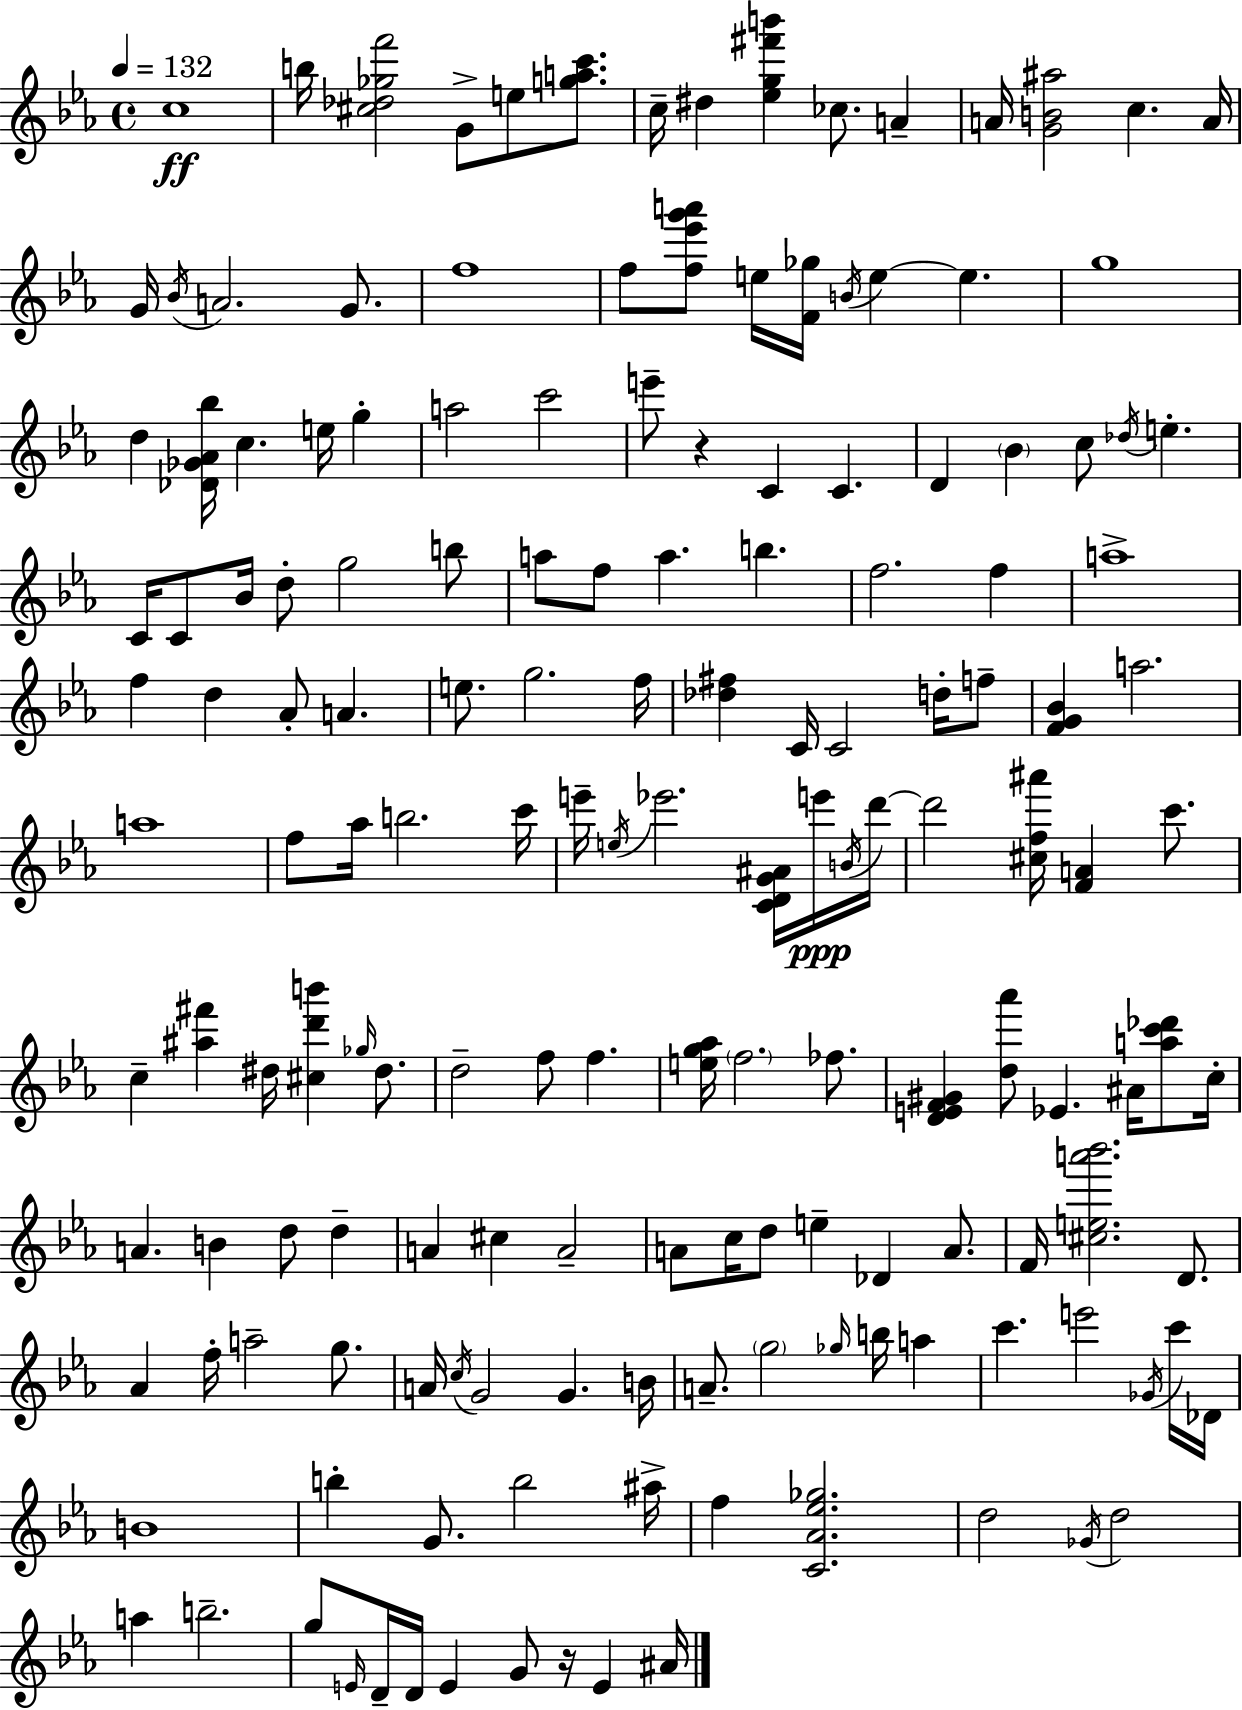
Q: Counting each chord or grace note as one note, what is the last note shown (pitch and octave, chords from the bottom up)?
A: A#4